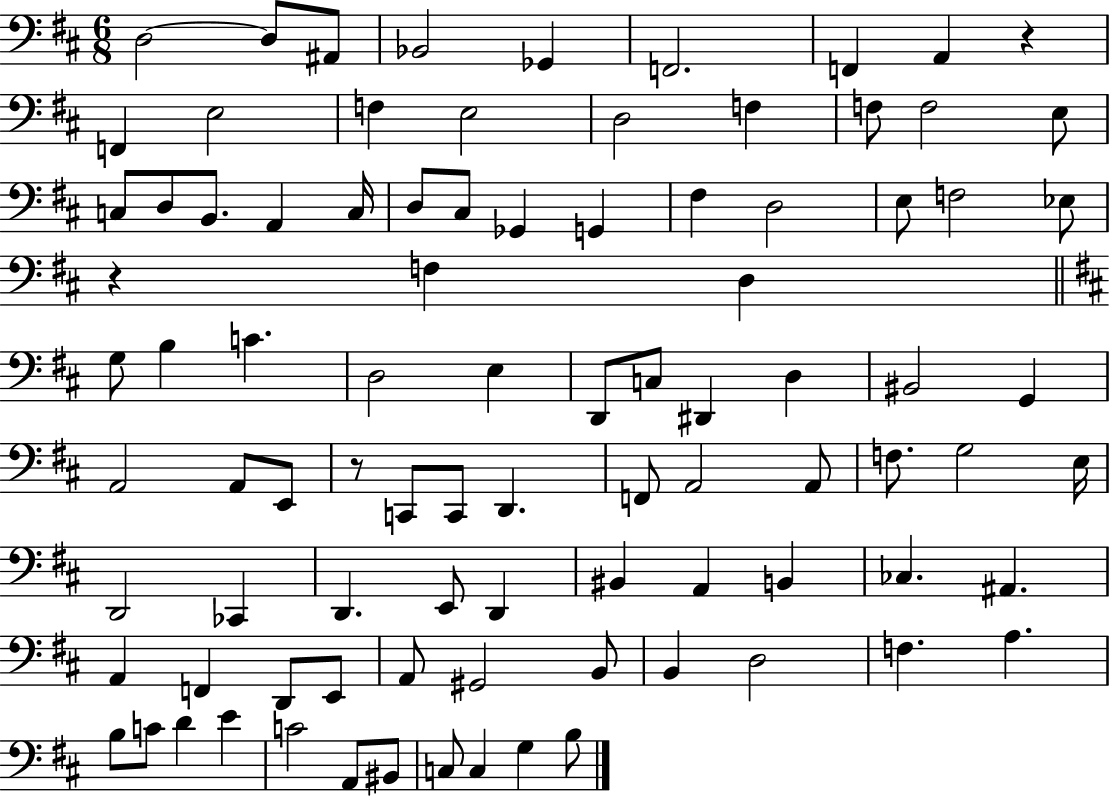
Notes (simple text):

D3/h D3/e A#2/e Bb2/h Gb2/q F2/h. F2/q A2/q R/q F2/q E3/h F3/q E3/h D3/h F3/q F3/e F3/h E3/e C3/e D3/e B2/e. A2/q C3/s D3/e C#3/e Gb2/q G2/q F#3/q D3/h E3/e F3/h Eb3/e R/q F3/q D3/q G3/e B3/q C4/q. D3/h E3/q D2/e C3/e D#2/q D3/q B#2/h G2/q A2/h A2/e E2/e R/e C2/e C2/e D2/q. F2/e A2/h A2/e F3/e. G3/h E3/s D2/h Cb2/q D2/q. E2/e D2/q B#2/q A2/q B2/q Cb3/q. A#2/q. A2/q F2/q D2/e E2/e A2/e G#2/h B2/e B2/q D3/h F3/q. A3/q. B3/e C4/e D4/q E4/q C4/h A2/e B#2/e C3/e C3/q G3/q B3/e